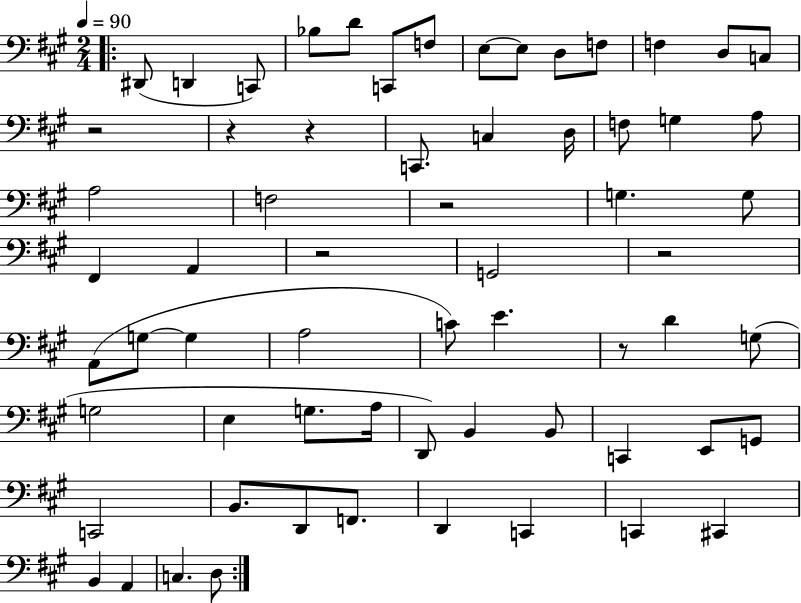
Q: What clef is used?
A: bass